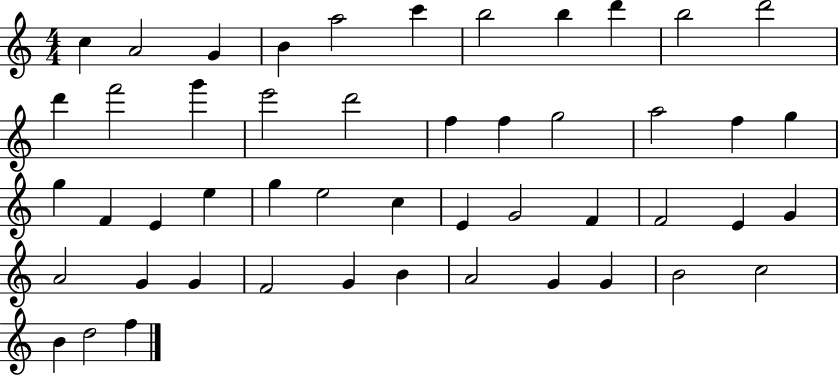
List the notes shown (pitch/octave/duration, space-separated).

C5/q A4/h G4/q B4/q A5/h C6/q B5/h B5/q D6/q B5/h D6/h D6/q F6/h G6/q E6/h D6/h F5/q F5/q G5/h A5/h F5/q G5/q G5/q F4/q E4/q E5/q G5/q E5/h C5/q E4/q G4/h F4/q F4/h E4/q G4/q A4/h G4/q G4/q F4/h G4/q B4/q A4/h G4/q G4/q B4/h C5/h B4/q D5/h F5/q